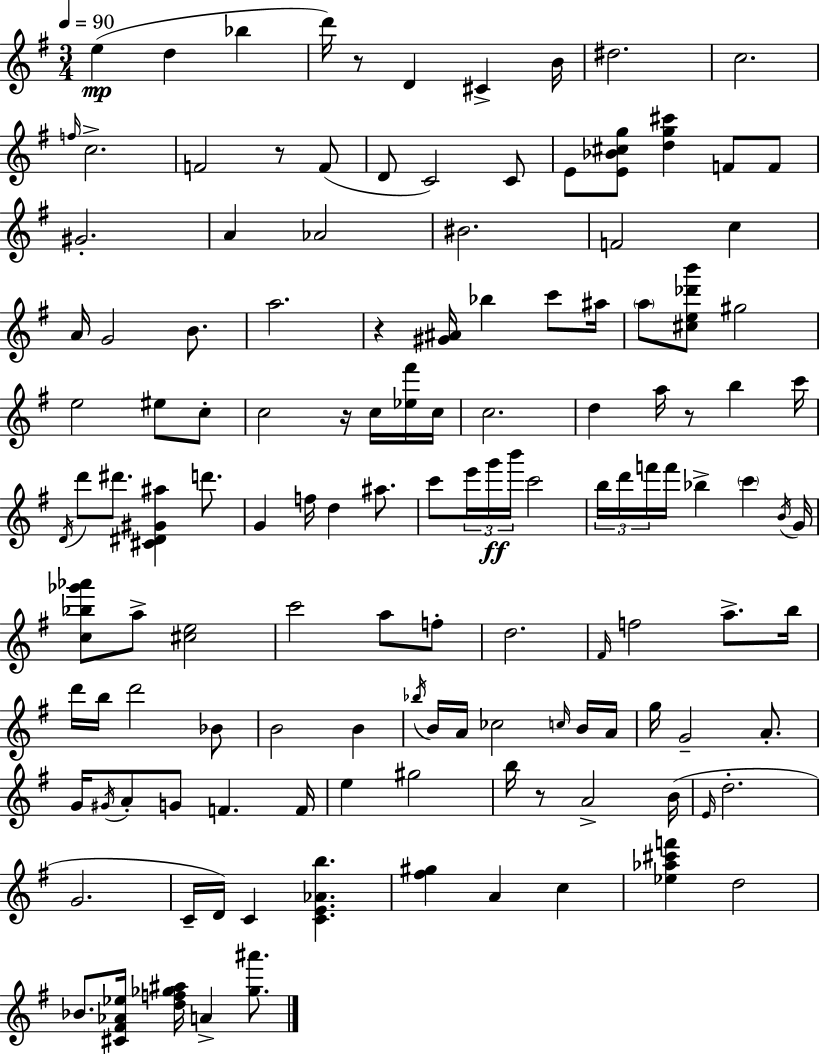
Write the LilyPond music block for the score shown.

{
  \clef treble
  \numericTimeSignature
  \time 3/4
  \key g \major
  \tempo 4 = 90
  e''4(\mp d''4 bes''4 | d'''16) r8 d'4 cis'4-> b'16 | dis''2. | c''2. | \break \grace { f''16 } c''2.-> | f'2 r8 f'8( | d'8 c'2) c'8 | e'8 <e' bes' cis'' g''>8 <d'' g'' cis'''>4 f'8 f'8 | \break gis'2.-. | a'4 aes'2 | bis'2. | f'2 c''4 | \break a'16 g'2 b'8. | a''2. | r4 <gis' ais'>16 bes''4 c'''8 ais''16 | \parenthesize a''8 <cis'' e'' des''' b'''>8 gis''2 | \break e''2 eis''8 c''8-. | c''2 r16 c''16 <ees'' fis'''>16 c''16 | c''2. | d''4 a''16 r8 b''4 c'''16 | \break \acciaccatura { d'16 } d'''8 dis'''8. <cis' dis' gis' ais''>4 d'''8. | g'4 f''16 d''4 ais''8. | c'''8 \tuplet 3/2 { e'''16 g'''16\ff b'''16 } c'''2 | \tuplet 3/2 { b''16 d'''16 f'''16 } f'''16 bes''4-> \parenthesize c'''4 \acciaccatura { b'16 } g'16 | \break <c'' bes'' ges''' aes'''>8 a''8-> <cis'' e''>2 | c'''2 a''8 f''8-. | d''2. | \grace { fis'16 } f''2 a''8.-> b''16 | \break d'''16 b''16 d'''2 bes'8 | b'2 b'4 | \acciaccatura { bes''16 } b'16 a'16 ces''2 \grace { c''16 } b'16 a'16 | g''16 g'2-- a'8.-. | \break g'16 \acciaccatura { gis'16 } a'8-. g'8 f'4. f'16 | e''4 gis''2 | b''16 r8 a'2-> b'16( | \grace { e'16 } d''2.-. | \break g'2. | c'16-- d'16) c'4 <c' e' aes' b''>4. | <fis'' gis''>4 a'4 c''4 | <ees'' aes'' cis''' f'''>4 d''2 | \break bes'8. <cis' fis' aes' ees''>16 <d'' f'' ges'' ais''>16 a'4-> <ges'' ais'''>8. | \bar "|."
}